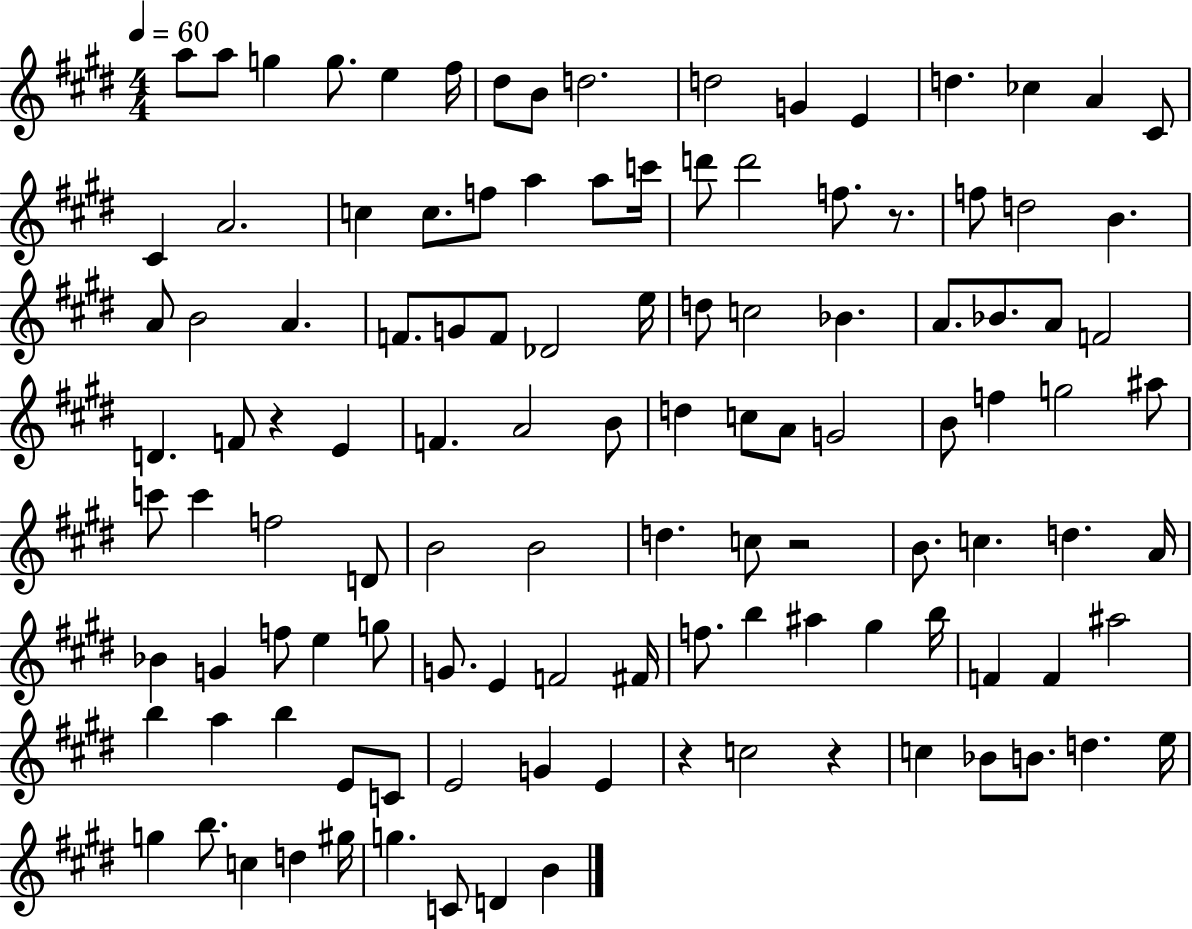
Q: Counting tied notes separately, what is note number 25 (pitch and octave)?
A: D6